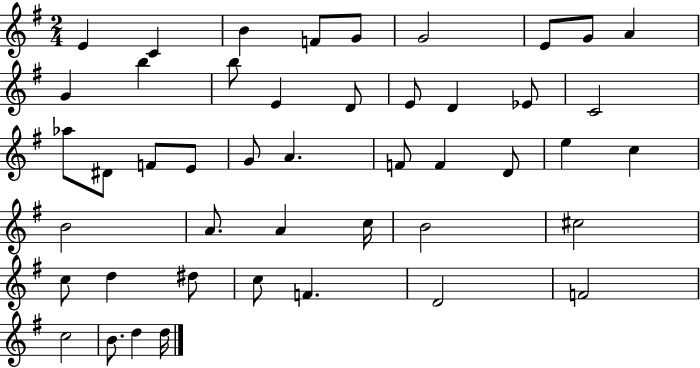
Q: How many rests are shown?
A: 0